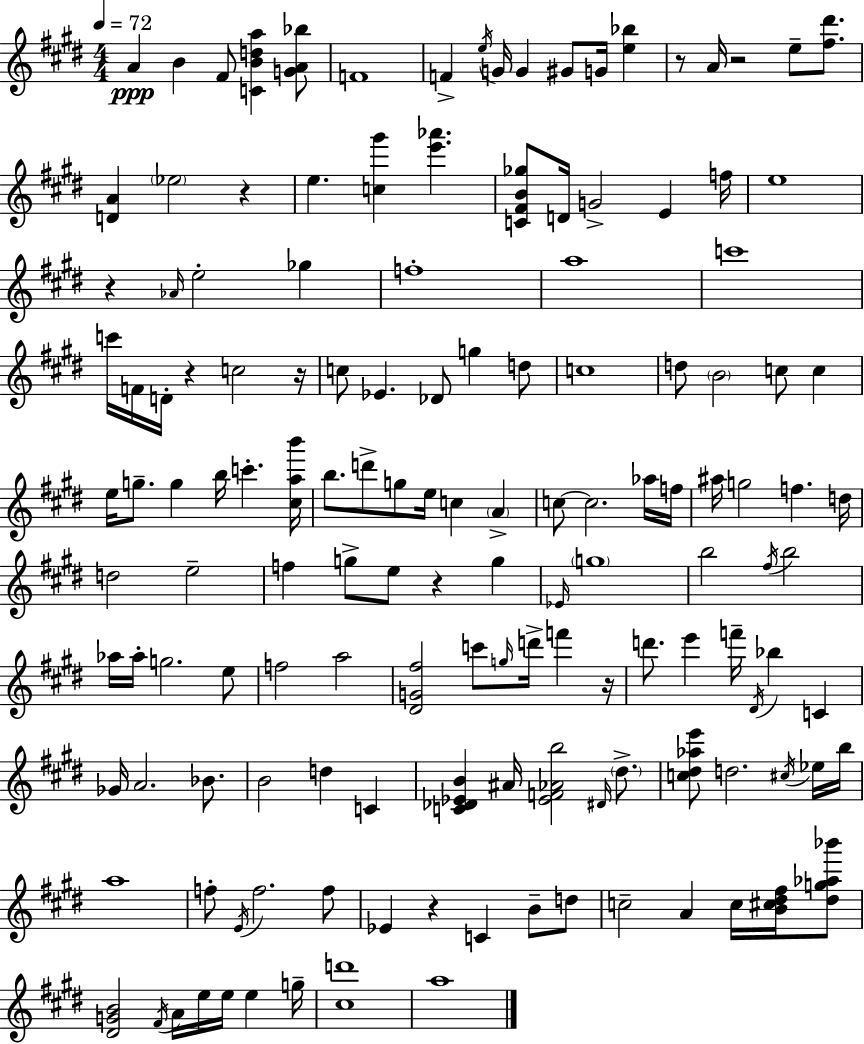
X:1
T:
M:4/4
L:1/8
Q:1/4=72
K:E
!ppp!A2 B2 F [=CB=da]2 [=GA_b] | =F8 | !accent!=F2 {/e/2} =G/2 =G2 ^G =G/2 [e_b]2 | z A/2 z4 !tenuto!e [fd']3/2 |
[=DA]2 _e4 z2 | e3 [=cg']2 [e'_a']3 | [=CFB_g] =D/2 !accent!=G4 E2 =f/2 | e8 |
z2 {_A/2} .e4 _g2 | .=f8 | a8 | =c'8 |
=c'/2 =F/2 .=D/2 z2 =c4 z/2 | =c _E3 _D =g2 =d | =c8 | =d B4 =c =c2 |
e/2 !tenuto!=g3/2 =g2 b/2 .=c'3 [^cab']/2 | b3/2 !accent!=d' =g e/2 =c2 !accent!A2 | =c- =c6 _a/2 =f/2 | ^a/2 =g4 =f3 =d/2 |
=d4 !tenuto!e4 | =f2 !accent!=g e z2 =g2 | {_E/2} =g8 | b4 {/f/2} b4 |
_a/2 ._a/2 =g6 e | =f4 a4 | [D=Gf]4 =c' {=g/2} !accent!=d'/2 =f'2 z/2 | =d'3/2 e'2 !tenuto!=f'/2 {/^D/2} _b2 =C2 |
_G/2 A6 _B3/2 | B4 =d2 =C2 | [=C_D_EB]2 ^A/2 [_E=F_Ab]4 {^D/2} !accent!^d3/2 | [=cd_ae'] =d6 {/^c/2} _e/2 b/2 |
a8 | .=f {/E/2} =f6 =f | _E2 z2 =C2 !tenuto!B =d | !tenuto!=c4 A2 =c/2 [B^cdf]/2 [d=g_a_b'] |
[D=GB]4 {/F/2} A/2 e/2 e/2 e2 !tenuto!=g/2 | [c=d']8 | a8 |]